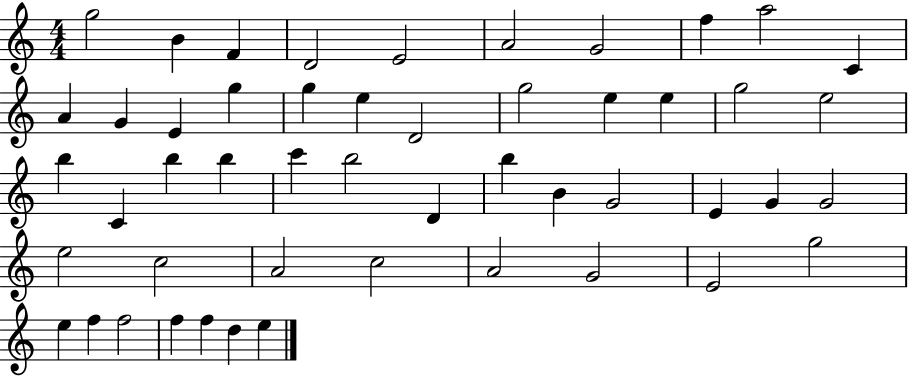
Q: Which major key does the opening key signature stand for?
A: C major